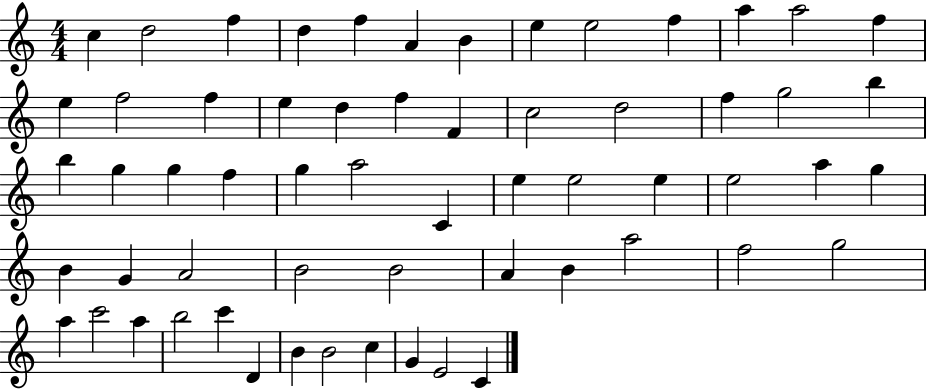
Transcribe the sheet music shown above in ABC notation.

X:1
T:
M:4/4
L:1/8
K:C
c2 d4 f2 | d2 f2 A2 B2 | e2 e4 f2 | a2 a4 f2 |
e2 f4 f2 | e2 d2 f2 F2 | c4 d4 | f2 g4 b2 |
b2 g2 g2 f2 | g2 a4 C2 | e2 e4 e2 | e4 a2 g2 |
B2 G2 A4 | B4 B4 | A2 B2 a4 | f4 g4 |
a2 c'4 a2 | b4 c'2 D2 | B2 B4 c2 | G2 E4 C2 |]